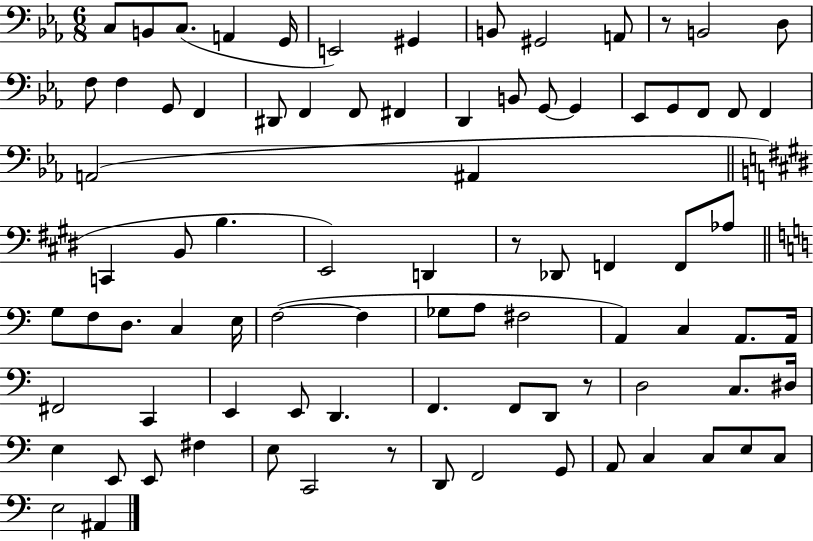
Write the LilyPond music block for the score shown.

{
  \clef bass
  \numericTimeSignature
  \time 6/8
  \key ees \major
  c8 b,8 c8.( a,4 g,16 | e,2) gis,4 | b,8 gis,2 a,8 | r8 b,2 d8 | \break f8 f4 g,8 f,4 | dis,8 f,4 f,8 fis,4 | d,4 b,8 g,8~ g,4 | ees,8 g,8 f,8 f,8 f,4 | \break a,2( ais,4 | \bar "||" \break \key e \major c,4 b,8 b4. | e,2) d,4 | r8 des,8 f,4 f,8 aes8 | \bar "||" \break \key c \major g8 f8 d8. c4 e16 | f2~( f4 | ges8 a8 fis2 | a,4) c4 a,8. a,16 | \break fis,2 c,4 | e,4 e,8 d,4. | f,4. f,8 d,8 r8 | d2 c8. dis16 | \break e4 e,8 e,8 fis4 | e8 c,2 r8 | d,8 f,2 g,8 | a,8 c4 c8 e8 c8 | \break e2 ais,4 | \bar "|."
}